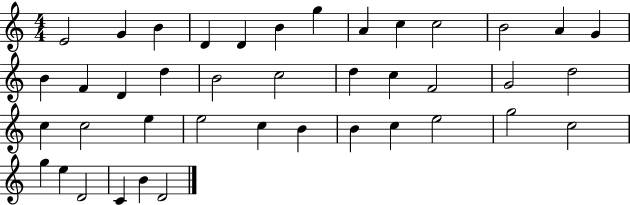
X:1
T:
M:4/4
L:1/8
K:C
E4 G2 B2 | D2 D2 B2 g2 | A2 c2 c4 | B4 A2 G2 |
B2 F2 D2 d2 | B4 c4 | d2 c2 F4 | G4 d4 |
c2 c4 e2 | e4 c2 B2 | B2 c2 e4 | g4 c4 |
g2 e2 D4 | C2 B2 D4 |]